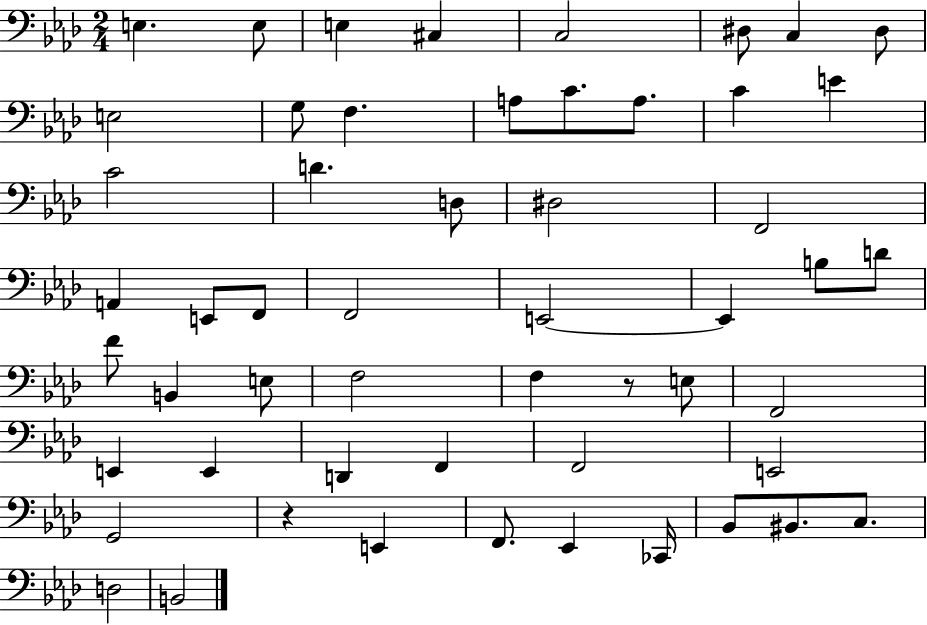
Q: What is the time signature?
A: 2/4